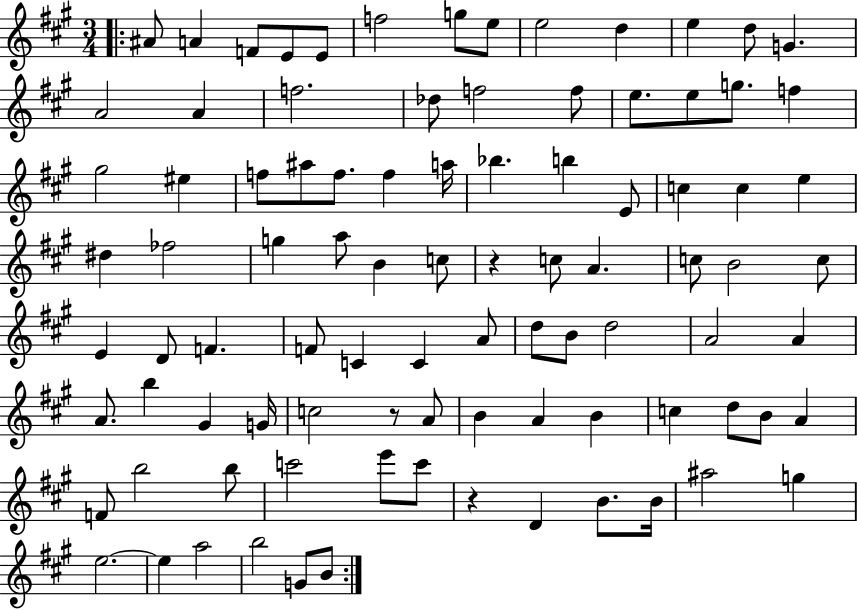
{
  \clef treble
  \numericTimeSignature
  \time 3/4
  \key a \major
  \repeat volta 2 { \bar ".|:" ais'8 a'4 f'8 e'8 e'8 | f''2 g''8 e''8 | e''2 d''4 | e''4 d''8 g'4. | \break a'2 a'4 | f''2. | des''8 f''2 f''8 | e''8. e''8 g''8. f''4 | \break gis''2 eis''4 | f''8 ais''8 f''8. f''4 a''16 | bes''4. b''4 e'8 | c''4 c''4 e''4 | \break dis''4 fes''2 | g''4 a''8 b'4 c''8 | r4 c''8 a'4. | c''8 b'2 c''8 | \break e'4 d'8 f'4. | f'8 c'4 c'4 a'8 | d''8 b'8 d''2 | a'2 a'4 | \break a'8. b''4 gis'4 g'16 | c''2 r8 a'8 | b'4 a'4 b'4 | c''4 d''8 b'8 a'4 | \break f'8 b''2 b''8 | c'''2 e'''8 c'''8 | r4 d'4 b'8. b'16 | ais''2 g''4 | \break e''2.~ | e''4 a''2 | b''2 g'8 b'8 | }
}